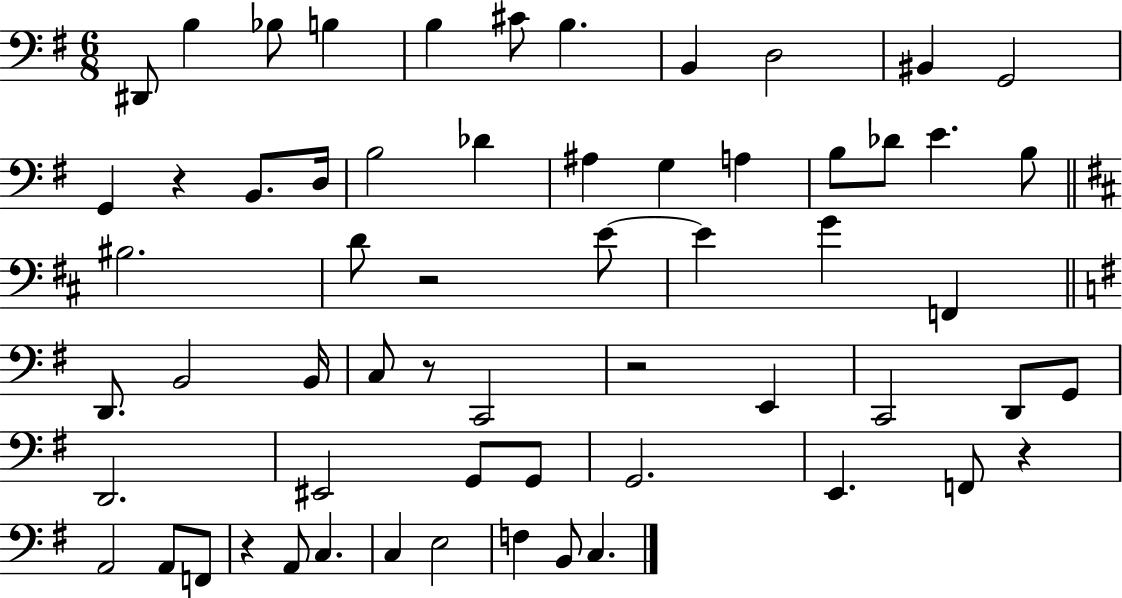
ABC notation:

X:1
T:
M:6/8
L:1/8
K:G clef=bass
^D,, B,2 _B, =B,2 | B,2 ^C B,3 | B,,2 D,4 | ^B,,2 G,,4 |
G,,2 z2 B,,3/2 D,/2 | B,4 _D2 | ^A,2 G,2 =A,2 | B, _D E3 B, ||
K:D clef=bass
^B,6 | D z4 E- | E2 G2 =F,,2 ||
K:G clef=bass
D,,3/2 B,,4 B,,/2 | C, z C,,4 | z4 E,,2 | C,,4 D,, G,, |
D,,6 | ^E,,4 G,, G,, | G,,6 | E,,3 =F,, z2 |
A,,4 A,, =F,, | z2 A,, C,3 | C,2 E,4 | =F,2 B,, C,3 |]